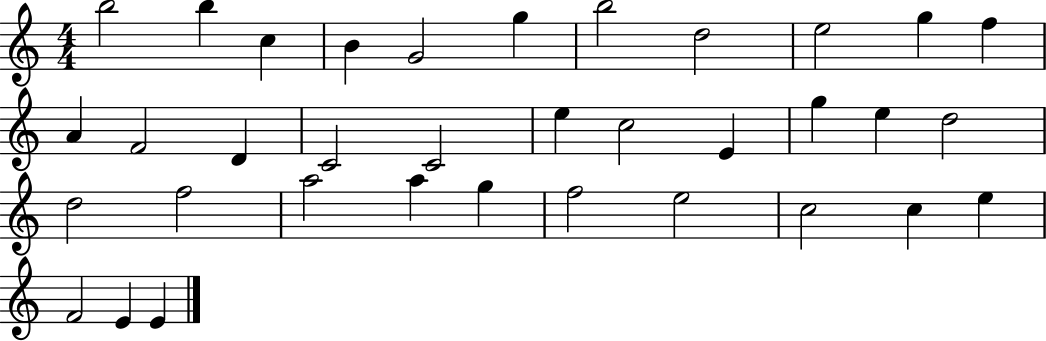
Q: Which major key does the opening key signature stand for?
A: C major